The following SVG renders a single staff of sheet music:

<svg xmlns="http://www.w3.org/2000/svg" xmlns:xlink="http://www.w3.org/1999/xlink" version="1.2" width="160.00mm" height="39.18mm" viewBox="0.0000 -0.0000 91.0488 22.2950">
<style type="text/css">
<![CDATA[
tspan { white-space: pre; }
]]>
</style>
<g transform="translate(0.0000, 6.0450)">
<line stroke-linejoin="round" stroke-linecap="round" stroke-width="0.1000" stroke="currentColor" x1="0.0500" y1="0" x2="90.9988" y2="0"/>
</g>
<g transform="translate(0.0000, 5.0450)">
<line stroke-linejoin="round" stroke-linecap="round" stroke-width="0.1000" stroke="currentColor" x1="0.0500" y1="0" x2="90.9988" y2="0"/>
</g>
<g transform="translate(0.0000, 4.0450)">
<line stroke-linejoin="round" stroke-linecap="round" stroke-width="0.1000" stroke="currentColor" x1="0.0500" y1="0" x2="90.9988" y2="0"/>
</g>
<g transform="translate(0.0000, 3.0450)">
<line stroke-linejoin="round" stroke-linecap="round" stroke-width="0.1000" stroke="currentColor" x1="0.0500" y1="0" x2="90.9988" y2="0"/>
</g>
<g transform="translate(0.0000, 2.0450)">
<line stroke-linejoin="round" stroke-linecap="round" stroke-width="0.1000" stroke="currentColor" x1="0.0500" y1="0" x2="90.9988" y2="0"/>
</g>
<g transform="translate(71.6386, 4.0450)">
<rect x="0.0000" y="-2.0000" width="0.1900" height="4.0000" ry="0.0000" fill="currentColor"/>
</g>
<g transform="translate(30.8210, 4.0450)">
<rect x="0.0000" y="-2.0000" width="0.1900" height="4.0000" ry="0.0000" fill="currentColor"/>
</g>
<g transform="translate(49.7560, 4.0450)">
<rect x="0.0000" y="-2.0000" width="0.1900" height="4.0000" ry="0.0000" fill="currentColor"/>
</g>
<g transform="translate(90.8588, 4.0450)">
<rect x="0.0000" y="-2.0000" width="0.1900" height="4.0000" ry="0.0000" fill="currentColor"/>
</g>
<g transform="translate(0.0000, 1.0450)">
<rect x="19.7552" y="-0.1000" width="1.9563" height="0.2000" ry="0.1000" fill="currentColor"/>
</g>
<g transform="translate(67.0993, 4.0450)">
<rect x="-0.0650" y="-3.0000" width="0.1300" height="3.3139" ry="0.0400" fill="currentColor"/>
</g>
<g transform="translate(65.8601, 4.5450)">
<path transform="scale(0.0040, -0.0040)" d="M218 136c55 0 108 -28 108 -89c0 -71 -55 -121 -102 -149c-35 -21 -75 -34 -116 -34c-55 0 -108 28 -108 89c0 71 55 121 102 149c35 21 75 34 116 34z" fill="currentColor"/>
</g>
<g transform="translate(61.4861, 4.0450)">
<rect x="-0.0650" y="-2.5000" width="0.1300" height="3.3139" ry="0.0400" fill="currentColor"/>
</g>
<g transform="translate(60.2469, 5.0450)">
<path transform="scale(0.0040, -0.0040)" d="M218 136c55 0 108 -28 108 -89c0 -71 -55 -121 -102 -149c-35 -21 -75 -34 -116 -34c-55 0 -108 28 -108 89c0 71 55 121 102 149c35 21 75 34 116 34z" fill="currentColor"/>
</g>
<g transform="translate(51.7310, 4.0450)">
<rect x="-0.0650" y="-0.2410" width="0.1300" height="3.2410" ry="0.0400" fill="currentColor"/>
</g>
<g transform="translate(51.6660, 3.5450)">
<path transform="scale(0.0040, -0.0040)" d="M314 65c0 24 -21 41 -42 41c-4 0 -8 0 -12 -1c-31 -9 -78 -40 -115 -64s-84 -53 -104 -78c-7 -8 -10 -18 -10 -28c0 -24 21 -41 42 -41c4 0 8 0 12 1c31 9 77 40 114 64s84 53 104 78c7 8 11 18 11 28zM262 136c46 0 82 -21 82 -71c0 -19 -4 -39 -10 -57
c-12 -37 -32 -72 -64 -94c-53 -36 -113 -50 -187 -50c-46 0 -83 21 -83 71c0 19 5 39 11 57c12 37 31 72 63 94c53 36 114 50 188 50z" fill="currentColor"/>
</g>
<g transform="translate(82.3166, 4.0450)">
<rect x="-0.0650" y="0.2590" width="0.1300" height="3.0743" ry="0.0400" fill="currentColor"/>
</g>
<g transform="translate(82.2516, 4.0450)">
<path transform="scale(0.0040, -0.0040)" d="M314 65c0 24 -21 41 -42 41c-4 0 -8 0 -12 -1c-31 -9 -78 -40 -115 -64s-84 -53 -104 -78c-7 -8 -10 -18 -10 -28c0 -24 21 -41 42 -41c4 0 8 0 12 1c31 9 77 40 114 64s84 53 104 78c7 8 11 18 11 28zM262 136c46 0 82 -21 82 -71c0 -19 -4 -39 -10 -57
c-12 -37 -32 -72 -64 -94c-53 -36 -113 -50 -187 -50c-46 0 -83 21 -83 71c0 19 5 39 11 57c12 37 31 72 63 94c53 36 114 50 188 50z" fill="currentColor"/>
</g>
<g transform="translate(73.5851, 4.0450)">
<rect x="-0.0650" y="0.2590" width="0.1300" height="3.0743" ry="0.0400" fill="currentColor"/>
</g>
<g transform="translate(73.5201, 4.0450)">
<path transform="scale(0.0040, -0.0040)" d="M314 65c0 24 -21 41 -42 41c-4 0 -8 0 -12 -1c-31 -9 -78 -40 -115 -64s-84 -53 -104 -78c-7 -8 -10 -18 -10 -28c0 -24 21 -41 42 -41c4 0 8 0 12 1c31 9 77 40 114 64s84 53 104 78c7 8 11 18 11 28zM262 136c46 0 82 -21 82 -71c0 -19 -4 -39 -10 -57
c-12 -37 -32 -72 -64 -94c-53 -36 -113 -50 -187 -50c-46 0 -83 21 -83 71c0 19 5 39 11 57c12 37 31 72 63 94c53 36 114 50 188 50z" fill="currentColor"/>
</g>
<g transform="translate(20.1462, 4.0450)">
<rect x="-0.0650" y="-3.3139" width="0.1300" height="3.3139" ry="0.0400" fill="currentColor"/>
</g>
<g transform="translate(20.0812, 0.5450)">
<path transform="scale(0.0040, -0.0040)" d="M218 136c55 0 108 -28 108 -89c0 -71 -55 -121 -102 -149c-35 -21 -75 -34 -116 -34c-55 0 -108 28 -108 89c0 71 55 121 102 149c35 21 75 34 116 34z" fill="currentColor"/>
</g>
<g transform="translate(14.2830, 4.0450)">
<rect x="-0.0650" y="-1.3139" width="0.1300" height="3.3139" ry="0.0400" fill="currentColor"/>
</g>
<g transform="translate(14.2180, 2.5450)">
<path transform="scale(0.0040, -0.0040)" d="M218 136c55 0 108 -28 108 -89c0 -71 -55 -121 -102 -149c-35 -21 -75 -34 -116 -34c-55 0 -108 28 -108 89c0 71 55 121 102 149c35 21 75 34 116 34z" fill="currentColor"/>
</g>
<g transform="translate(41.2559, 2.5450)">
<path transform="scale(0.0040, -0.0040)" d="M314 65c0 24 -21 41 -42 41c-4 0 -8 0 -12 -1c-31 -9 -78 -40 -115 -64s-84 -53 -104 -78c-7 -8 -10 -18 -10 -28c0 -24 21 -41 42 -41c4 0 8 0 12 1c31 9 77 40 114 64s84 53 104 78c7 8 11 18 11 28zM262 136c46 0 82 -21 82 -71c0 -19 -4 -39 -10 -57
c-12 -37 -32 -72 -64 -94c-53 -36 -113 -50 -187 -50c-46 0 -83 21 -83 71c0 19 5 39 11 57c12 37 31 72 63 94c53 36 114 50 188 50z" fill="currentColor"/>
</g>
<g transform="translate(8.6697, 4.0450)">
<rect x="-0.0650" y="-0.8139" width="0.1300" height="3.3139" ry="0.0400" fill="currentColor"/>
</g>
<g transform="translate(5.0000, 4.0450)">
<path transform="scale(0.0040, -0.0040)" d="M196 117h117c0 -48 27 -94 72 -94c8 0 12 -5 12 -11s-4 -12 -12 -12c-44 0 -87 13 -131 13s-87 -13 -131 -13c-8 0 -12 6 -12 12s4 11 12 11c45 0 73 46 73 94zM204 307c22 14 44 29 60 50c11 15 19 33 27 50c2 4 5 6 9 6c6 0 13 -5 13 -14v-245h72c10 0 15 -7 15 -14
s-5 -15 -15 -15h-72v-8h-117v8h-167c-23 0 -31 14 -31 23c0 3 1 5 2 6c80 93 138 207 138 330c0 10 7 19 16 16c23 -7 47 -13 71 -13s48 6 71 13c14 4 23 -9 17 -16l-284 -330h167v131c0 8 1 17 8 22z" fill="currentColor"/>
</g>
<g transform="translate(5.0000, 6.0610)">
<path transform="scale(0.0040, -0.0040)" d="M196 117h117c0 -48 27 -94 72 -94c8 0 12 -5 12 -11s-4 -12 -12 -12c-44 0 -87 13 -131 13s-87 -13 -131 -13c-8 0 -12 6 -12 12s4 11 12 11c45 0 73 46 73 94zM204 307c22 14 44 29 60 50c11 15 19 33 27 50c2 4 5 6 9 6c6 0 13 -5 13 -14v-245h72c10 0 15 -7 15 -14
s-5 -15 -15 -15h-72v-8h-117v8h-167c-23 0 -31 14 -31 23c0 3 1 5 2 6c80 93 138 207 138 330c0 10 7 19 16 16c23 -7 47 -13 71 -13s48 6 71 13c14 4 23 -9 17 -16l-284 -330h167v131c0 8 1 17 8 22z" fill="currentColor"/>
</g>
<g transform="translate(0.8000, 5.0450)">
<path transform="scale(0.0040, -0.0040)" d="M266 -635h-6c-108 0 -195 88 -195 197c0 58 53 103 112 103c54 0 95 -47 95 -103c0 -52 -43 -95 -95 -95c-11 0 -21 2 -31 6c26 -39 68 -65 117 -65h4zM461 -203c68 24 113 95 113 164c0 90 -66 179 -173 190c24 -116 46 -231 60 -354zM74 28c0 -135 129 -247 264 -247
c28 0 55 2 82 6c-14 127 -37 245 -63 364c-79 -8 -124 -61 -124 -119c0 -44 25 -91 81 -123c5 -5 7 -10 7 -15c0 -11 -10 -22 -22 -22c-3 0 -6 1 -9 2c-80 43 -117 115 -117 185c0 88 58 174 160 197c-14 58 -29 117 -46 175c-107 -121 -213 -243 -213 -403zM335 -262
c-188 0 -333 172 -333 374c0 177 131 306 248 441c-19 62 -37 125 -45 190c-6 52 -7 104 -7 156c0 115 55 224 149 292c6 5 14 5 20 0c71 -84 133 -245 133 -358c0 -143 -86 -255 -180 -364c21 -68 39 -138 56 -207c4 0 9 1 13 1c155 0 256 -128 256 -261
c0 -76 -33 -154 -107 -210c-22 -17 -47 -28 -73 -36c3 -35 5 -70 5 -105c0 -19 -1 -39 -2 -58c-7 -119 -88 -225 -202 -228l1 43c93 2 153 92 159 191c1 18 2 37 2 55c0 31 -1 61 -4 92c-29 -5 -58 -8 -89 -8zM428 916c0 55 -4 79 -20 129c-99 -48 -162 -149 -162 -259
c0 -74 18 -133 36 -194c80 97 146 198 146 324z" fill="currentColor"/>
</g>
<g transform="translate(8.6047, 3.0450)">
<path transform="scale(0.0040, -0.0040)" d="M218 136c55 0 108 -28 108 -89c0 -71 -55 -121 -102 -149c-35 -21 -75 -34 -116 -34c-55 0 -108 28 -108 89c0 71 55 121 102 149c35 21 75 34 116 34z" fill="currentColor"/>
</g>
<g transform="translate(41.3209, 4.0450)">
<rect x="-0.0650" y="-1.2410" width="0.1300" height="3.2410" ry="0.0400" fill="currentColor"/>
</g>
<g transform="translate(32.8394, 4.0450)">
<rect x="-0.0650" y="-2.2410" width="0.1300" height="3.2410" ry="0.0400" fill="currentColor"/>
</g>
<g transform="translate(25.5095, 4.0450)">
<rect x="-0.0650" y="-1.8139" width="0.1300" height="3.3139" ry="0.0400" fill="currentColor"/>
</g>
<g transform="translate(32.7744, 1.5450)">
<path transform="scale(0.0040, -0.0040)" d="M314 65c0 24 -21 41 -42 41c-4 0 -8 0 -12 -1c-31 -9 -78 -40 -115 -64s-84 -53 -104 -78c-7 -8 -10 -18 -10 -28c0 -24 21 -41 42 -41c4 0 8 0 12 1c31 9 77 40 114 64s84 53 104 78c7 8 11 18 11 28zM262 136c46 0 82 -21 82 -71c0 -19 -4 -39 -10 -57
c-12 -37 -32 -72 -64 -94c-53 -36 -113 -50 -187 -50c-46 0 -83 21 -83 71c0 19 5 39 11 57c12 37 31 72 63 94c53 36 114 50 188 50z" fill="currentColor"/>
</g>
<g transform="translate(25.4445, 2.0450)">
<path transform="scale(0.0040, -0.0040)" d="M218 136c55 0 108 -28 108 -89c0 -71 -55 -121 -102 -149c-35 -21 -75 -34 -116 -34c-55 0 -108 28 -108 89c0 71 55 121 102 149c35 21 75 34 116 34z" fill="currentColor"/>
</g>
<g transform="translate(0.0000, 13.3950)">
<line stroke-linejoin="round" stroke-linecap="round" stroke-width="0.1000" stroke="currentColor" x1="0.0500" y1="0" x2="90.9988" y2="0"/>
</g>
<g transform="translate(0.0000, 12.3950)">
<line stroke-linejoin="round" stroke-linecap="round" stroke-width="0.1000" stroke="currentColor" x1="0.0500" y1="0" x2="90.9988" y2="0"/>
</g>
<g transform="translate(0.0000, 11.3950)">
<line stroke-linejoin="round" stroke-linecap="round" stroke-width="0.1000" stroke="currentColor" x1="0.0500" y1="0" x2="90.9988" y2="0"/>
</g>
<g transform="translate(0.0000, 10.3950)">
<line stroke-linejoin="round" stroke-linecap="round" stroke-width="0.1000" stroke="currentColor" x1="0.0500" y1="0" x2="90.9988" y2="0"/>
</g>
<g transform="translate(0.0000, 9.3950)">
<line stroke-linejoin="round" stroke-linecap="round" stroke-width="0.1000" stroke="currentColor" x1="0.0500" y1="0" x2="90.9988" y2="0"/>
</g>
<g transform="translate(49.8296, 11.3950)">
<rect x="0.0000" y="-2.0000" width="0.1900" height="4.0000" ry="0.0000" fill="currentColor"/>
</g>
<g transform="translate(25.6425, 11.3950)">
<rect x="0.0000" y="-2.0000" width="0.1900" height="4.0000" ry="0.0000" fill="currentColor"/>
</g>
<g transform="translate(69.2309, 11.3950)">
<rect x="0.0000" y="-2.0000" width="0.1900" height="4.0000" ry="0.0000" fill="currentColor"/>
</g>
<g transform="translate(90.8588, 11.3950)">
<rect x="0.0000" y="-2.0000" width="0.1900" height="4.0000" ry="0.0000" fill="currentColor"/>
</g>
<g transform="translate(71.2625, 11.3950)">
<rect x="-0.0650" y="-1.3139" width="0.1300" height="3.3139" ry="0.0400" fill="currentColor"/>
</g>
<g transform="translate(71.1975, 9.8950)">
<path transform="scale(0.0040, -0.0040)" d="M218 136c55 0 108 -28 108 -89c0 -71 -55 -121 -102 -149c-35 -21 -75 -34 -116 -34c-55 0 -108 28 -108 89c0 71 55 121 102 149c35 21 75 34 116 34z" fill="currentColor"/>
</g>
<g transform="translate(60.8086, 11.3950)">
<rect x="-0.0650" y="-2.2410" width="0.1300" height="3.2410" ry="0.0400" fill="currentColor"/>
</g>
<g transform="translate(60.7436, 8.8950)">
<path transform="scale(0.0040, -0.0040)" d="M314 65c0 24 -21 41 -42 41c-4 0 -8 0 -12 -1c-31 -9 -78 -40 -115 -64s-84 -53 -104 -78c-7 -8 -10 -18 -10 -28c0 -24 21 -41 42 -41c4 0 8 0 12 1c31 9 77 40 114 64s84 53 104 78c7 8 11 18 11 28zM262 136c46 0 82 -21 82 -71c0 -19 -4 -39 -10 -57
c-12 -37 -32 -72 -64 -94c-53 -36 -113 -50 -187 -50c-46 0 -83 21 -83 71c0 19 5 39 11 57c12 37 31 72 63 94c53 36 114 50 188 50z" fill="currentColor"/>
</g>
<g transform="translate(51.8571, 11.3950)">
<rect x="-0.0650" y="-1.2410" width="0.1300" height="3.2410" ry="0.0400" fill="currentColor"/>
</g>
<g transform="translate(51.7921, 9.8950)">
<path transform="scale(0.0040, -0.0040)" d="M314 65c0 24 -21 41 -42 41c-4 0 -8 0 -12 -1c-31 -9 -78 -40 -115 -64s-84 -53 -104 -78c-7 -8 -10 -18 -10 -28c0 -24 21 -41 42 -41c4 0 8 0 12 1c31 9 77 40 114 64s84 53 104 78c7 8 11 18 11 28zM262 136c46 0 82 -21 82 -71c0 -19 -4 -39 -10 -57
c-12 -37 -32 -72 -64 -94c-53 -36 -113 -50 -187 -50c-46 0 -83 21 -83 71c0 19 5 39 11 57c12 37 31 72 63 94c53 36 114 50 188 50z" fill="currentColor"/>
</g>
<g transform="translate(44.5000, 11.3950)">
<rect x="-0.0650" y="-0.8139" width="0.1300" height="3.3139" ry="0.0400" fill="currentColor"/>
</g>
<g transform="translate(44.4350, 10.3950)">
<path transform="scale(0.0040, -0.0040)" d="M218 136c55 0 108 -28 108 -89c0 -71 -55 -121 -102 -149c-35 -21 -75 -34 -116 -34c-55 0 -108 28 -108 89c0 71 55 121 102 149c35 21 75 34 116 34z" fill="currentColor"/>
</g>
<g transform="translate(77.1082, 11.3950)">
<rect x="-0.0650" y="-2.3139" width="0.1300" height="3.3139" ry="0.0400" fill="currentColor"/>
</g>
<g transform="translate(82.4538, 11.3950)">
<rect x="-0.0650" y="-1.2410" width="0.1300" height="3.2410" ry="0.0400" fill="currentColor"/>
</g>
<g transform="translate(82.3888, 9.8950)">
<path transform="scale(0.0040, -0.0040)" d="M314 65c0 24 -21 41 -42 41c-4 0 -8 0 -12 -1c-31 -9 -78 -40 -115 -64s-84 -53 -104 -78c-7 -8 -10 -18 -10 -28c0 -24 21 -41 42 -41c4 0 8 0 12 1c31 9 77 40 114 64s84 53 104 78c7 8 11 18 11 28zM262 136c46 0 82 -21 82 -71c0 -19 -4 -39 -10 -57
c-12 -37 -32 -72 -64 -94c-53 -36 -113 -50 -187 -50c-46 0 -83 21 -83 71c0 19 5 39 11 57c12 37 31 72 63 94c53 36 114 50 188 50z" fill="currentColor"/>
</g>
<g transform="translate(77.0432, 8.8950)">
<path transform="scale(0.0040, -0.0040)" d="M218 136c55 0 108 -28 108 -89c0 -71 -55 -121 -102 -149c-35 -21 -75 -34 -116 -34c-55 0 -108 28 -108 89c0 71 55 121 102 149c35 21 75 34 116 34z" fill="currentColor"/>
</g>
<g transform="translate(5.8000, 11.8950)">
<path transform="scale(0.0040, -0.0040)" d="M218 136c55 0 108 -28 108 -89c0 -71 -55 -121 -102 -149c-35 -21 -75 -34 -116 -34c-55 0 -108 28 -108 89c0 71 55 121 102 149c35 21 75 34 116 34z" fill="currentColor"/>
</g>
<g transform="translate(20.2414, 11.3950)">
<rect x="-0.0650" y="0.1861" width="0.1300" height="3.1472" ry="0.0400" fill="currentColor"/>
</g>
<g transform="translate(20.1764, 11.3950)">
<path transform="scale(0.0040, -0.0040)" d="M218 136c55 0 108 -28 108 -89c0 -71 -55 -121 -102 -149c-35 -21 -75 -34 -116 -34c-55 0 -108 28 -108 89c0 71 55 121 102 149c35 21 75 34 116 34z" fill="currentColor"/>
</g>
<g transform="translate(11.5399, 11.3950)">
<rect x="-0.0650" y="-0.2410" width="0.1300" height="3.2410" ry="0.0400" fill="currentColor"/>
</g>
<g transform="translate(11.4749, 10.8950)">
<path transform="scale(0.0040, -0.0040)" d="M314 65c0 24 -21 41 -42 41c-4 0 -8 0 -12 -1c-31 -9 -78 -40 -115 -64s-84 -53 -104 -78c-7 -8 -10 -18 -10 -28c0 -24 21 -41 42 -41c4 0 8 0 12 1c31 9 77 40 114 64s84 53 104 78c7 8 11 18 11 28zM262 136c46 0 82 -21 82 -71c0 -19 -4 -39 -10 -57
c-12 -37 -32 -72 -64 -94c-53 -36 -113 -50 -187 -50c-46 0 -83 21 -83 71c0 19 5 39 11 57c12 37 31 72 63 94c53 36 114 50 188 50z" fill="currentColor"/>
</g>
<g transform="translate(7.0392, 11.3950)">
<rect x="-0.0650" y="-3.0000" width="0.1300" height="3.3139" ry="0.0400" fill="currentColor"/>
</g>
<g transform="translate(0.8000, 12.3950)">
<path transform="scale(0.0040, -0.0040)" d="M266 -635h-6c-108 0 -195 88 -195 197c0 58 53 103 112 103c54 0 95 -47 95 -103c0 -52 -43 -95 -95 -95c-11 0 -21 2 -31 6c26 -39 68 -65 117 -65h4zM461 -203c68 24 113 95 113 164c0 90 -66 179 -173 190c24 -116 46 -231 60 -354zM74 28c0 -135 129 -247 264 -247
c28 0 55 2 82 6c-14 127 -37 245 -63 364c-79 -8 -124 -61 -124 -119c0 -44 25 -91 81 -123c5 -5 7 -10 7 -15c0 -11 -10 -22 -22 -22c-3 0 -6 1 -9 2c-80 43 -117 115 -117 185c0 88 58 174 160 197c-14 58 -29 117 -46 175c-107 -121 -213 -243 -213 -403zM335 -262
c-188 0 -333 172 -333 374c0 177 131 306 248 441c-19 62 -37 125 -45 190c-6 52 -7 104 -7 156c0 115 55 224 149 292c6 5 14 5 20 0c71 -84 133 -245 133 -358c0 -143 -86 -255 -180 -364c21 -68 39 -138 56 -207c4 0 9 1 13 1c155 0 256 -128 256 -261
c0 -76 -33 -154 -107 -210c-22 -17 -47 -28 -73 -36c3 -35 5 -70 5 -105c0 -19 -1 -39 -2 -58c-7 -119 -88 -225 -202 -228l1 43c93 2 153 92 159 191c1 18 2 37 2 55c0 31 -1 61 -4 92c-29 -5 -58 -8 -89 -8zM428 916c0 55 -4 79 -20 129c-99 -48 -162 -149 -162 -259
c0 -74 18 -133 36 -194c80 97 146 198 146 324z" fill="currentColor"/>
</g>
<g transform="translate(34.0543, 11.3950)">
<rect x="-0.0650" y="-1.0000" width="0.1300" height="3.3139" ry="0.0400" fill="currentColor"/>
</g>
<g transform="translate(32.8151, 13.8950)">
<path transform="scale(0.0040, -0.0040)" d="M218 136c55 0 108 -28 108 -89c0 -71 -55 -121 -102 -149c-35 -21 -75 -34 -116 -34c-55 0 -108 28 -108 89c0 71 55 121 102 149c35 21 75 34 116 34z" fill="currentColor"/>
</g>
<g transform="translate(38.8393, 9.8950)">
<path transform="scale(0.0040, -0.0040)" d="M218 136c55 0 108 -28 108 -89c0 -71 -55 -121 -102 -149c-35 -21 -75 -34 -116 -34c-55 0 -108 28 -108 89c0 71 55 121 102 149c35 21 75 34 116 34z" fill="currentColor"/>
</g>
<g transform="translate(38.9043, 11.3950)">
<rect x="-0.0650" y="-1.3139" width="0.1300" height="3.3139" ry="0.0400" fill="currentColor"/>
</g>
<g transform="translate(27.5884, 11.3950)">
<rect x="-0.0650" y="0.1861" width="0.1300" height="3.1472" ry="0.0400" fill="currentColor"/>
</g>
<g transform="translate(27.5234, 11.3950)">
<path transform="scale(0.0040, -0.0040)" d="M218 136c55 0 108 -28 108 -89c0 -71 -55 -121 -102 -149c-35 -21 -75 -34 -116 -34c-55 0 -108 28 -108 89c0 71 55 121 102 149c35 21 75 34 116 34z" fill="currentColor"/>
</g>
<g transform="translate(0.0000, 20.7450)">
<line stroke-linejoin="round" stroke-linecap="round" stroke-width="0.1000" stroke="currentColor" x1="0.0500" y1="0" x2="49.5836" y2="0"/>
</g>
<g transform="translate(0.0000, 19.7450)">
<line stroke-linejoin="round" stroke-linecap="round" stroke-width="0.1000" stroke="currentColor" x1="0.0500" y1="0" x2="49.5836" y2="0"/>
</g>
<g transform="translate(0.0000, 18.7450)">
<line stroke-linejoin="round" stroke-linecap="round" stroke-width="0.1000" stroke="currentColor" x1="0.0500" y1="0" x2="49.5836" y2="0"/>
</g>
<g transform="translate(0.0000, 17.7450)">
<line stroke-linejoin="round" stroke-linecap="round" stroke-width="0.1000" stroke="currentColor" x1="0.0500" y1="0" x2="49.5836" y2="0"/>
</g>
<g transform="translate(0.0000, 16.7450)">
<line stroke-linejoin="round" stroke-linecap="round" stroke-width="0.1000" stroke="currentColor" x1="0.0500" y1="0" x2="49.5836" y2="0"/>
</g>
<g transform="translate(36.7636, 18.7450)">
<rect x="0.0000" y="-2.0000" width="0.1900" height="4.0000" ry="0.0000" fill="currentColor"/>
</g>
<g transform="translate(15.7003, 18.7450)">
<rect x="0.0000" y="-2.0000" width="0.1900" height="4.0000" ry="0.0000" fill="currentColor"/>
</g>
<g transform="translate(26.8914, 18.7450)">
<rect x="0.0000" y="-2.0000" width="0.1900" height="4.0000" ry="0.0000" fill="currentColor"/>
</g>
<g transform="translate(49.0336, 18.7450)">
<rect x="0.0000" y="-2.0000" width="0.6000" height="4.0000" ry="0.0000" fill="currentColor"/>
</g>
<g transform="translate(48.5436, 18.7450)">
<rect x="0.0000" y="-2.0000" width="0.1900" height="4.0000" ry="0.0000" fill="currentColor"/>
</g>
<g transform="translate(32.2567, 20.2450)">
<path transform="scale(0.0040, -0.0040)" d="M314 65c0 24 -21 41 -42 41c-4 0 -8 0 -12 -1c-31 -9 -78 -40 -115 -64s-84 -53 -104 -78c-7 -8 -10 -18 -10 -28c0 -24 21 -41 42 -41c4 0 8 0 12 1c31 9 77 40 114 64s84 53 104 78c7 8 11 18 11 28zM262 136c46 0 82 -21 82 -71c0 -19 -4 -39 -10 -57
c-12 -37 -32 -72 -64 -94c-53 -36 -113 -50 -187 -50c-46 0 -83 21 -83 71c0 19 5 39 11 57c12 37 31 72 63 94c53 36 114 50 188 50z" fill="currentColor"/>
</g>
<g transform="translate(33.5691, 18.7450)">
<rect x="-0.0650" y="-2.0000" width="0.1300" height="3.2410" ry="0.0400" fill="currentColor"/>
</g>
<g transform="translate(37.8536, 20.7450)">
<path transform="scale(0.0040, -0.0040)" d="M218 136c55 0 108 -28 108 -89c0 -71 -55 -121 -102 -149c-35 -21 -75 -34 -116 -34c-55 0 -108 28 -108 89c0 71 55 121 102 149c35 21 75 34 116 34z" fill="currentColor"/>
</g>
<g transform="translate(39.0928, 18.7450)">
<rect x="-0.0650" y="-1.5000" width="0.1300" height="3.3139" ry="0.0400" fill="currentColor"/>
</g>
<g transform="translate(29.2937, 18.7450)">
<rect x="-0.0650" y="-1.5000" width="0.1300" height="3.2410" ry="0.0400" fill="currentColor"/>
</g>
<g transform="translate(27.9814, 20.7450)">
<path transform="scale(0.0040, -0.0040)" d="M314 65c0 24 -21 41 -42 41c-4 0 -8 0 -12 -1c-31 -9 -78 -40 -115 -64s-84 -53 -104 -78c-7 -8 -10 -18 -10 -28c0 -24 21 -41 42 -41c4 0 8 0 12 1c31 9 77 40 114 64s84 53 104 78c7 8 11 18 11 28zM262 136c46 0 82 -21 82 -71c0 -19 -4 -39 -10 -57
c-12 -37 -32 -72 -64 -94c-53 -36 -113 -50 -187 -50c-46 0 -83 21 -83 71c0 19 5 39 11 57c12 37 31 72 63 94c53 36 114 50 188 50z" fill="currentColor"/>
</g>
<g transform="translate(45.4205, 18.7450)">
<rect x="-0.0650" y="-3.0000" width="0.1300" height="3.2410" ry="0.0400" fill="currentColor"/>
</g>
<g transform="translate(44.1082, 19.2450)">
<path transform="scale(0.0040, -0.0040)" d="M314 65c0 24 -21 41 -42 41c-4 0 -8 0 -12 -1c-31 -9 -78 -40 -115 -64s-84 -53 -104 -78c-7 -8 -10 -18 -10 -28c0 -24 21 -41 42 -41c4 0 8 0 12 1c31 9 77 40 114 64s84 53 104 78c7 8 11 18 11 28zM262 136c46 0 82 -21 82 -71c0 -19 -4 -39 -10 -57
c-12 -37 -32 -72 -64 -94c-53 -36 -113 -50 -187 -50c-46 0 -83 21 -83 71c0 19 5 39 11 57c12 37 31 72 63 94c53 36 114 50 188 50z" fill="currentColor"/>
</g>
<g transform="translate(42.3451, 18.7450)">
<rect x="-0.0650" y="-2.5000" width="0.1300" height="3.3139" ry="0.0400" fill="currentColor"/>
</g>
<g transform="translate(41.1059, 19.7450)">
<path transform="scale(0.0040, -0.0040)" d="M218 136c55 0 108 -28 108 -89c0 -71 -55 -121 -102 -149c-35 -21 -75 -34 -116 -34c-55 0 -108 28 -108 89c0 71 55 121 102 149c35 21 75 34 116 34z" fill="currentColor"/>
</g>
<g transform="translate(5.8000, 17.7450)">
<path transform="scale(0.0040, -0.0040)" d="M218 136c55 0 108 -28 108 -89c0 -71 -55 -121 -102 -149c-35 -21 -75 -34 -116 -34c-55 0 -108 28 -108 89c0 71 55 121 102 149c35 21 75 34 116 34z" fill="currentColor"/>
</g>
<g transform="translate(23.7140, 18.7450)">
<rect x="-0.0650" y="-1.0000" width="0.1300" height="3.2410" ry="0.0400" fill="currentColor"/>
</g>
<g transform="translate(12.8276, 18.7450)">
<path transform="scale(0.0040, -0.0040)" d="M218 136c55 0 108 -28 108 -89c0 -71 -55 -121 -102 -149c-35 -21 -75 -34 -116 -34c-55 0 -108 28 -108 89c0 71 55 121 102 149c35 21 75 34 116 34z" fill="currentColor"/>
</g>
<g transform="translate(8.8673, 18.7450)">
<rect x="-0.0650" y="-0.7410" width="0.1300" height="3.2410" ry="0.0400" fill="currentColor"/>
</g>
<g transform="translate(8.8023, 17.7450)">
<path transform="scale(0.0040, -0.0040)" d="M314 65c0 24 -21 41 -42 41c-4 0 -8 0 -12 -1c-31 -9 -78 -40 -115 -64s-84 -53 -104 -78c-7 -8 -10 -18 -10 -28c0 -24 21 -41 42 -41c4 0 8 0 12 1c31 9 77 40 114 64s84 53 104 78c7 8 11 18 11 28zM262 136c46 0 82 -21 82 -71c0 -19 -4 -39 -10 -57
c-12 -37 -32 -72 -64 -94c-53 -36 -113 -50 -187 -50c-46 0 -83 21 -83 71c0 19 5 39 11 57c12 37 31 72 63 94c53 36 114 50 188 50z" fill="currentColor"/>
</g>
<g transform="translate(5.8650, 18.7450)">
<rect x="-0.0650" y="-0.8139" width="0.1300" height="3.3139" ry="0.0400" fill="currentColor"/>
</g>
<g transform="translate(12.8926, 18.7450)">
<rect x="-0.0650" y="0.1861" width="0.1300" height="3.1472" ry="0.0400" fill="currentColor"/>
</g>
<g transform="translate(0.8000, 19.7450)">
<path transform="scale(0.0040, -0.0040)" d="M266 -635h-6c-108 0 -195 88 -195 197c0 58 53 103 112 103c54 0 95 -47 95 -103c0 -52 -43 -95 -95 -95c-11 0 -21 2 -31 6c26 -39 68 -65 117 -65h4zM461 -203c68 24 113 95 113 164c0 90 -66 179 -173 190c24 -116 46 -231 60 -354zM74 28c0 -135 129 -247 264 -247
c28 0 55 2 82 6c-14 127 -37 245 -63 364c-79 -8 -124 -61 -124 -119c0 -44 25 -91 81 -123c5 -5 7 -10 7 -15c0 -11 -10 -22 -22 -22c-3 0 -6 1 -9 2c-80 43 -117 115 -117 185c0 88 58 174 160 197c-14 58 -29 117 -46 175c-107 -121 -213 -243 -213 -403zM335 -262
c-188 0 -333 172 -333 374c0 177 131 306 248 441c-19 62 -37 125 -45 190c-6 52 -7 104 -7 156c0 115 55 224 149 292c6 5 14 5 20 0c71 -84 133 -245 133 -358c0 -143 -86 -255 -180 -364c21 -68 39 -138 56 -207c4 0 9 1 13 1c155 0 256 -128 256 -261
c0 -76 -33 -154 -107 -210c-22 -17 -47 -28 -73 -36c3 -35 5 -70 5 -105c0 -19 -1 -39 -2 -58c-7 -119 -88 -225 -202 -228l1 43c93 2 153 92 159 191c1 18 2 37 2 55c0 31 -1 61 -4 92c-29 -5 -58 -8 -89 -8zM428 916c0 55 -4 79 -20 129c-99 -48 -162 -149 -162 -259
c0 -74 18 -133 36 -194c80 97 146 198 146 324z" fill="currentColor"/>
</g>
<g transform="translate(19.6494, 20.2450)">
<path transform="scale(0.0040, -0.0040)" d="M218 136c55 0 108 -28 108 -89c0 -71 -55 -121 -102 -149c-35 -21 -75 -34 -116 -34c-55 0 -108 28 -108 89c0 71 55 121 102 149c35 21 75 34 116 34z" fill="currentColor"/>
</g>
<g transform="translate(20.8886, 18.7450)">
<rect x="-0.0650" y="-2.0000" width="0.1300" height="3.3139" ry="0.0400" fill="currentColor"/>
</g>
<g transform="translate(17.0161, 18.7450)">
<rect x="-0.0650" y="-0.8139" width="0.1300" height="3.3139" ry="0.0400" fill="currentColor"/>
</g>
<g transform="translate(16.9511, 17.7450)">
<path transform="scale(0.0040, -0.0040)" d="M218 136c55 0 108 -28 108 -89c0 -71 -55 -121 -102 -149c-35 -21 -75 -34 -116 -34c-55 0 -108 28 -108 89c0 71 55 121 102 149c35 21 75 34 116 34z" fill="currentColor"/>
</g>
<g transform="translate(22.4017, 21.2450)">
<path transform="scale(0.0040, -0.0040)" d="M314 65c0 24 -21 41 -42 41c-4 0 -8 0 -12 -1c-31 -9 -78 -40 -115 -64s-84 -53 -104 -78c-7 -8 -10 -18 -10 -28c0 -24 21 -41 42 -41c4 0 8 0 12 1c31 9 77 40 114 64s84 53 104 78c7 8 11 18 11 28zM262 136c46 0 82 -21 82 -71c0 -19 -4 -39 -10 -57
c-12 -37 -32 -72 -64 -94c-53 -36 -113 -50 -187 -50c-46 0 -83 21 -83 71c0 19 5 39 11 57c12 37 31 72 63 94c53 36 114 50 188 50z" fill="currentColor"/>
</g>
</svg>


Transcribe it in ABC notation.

X:1
T:
M:4/4
L:1/8
K:C
d2 e2 b2 f2 | g4 e4 | c4 G2 A2 | B4 B4 |
A2 c4 B2 | B2 D2 e2 d2 | e4 g4 | e2 g2 e4 |
d2 d4 B2 | d2 F2 D4 | E4 F4 | E2 G2 A4 |]